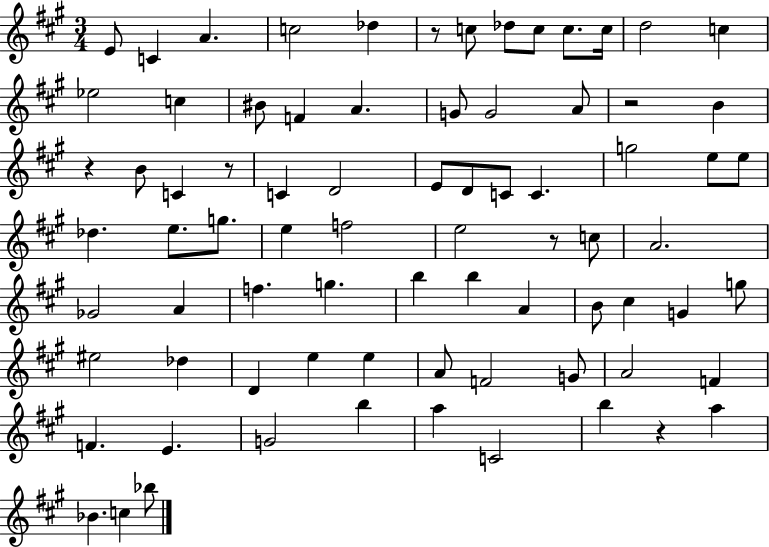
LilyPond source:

{
  \clef treble
  \numericTimeSignature
  \time 3/4
  \key a \major
  e'8 c'4 a'4. | c''2 des''4 | r8 c''8 des''8 c''8 c''8. c''16 | d''2 c''4 | \break ees''2 c''4 | bis'8 f'4 a'4. | g'8 g'2 a'8 | r2 b'4 | \break r4 b'8 c'4 r8 | c'4 d'2 | e'8 d'8 c'8 c'4. | g''2 e''8 e''8 | \break des''4. e''8. g''8. | e''4 f''2 | e''2 r8 c''8 | a'2. | \break ges'2 a'4 | f''4. g''4. | b''4 b''4 a'4 | b'8 cis''4 g'4 g''8 | \break eis''2 des''4 | d'4 e''4 e''4 | a'8 f'2 g'8 | a'2 f'4 | \break f'4. e'4. | g'2 b''4 | a''4 c'2 | b''4 r4 a''4 | \break bes'4. c''4 bes''8 | \bar "|."
}